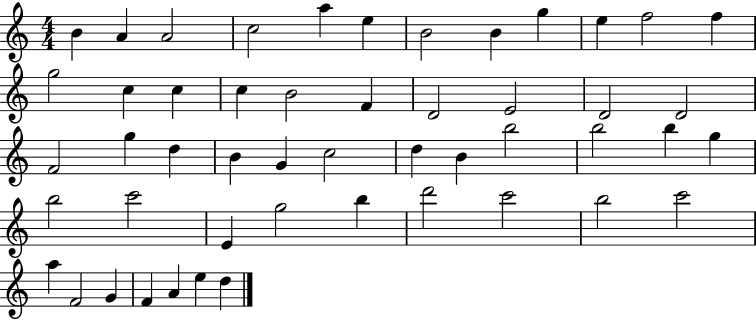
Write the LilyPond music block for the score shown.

{
  \clef treble
  \numericTimeSignature
  \time 4/4
  \key c \major
  b'4 a'4 a'2 | c''2 a''4 e''4 | b'2 b'4 g''4 | e''4 f''2 f''4 | \break g''2 c''4 c''4 | c''4 b'2 f'4 | d'2 e'2 | d'2 d'2 | \break f'2 g''4 d''4 | b'4 g'4 c''2 | d''4 b'4 b''2 | b''2 b''4 g''4 | \break b''2 c'''2 | e'4 g''2 b''4 | d'''2 c'''2 | b''2 c'''2 | \break a''4 f'2 g'4 | f'4 a'4 e''4 d''4 | \bar "|."
}